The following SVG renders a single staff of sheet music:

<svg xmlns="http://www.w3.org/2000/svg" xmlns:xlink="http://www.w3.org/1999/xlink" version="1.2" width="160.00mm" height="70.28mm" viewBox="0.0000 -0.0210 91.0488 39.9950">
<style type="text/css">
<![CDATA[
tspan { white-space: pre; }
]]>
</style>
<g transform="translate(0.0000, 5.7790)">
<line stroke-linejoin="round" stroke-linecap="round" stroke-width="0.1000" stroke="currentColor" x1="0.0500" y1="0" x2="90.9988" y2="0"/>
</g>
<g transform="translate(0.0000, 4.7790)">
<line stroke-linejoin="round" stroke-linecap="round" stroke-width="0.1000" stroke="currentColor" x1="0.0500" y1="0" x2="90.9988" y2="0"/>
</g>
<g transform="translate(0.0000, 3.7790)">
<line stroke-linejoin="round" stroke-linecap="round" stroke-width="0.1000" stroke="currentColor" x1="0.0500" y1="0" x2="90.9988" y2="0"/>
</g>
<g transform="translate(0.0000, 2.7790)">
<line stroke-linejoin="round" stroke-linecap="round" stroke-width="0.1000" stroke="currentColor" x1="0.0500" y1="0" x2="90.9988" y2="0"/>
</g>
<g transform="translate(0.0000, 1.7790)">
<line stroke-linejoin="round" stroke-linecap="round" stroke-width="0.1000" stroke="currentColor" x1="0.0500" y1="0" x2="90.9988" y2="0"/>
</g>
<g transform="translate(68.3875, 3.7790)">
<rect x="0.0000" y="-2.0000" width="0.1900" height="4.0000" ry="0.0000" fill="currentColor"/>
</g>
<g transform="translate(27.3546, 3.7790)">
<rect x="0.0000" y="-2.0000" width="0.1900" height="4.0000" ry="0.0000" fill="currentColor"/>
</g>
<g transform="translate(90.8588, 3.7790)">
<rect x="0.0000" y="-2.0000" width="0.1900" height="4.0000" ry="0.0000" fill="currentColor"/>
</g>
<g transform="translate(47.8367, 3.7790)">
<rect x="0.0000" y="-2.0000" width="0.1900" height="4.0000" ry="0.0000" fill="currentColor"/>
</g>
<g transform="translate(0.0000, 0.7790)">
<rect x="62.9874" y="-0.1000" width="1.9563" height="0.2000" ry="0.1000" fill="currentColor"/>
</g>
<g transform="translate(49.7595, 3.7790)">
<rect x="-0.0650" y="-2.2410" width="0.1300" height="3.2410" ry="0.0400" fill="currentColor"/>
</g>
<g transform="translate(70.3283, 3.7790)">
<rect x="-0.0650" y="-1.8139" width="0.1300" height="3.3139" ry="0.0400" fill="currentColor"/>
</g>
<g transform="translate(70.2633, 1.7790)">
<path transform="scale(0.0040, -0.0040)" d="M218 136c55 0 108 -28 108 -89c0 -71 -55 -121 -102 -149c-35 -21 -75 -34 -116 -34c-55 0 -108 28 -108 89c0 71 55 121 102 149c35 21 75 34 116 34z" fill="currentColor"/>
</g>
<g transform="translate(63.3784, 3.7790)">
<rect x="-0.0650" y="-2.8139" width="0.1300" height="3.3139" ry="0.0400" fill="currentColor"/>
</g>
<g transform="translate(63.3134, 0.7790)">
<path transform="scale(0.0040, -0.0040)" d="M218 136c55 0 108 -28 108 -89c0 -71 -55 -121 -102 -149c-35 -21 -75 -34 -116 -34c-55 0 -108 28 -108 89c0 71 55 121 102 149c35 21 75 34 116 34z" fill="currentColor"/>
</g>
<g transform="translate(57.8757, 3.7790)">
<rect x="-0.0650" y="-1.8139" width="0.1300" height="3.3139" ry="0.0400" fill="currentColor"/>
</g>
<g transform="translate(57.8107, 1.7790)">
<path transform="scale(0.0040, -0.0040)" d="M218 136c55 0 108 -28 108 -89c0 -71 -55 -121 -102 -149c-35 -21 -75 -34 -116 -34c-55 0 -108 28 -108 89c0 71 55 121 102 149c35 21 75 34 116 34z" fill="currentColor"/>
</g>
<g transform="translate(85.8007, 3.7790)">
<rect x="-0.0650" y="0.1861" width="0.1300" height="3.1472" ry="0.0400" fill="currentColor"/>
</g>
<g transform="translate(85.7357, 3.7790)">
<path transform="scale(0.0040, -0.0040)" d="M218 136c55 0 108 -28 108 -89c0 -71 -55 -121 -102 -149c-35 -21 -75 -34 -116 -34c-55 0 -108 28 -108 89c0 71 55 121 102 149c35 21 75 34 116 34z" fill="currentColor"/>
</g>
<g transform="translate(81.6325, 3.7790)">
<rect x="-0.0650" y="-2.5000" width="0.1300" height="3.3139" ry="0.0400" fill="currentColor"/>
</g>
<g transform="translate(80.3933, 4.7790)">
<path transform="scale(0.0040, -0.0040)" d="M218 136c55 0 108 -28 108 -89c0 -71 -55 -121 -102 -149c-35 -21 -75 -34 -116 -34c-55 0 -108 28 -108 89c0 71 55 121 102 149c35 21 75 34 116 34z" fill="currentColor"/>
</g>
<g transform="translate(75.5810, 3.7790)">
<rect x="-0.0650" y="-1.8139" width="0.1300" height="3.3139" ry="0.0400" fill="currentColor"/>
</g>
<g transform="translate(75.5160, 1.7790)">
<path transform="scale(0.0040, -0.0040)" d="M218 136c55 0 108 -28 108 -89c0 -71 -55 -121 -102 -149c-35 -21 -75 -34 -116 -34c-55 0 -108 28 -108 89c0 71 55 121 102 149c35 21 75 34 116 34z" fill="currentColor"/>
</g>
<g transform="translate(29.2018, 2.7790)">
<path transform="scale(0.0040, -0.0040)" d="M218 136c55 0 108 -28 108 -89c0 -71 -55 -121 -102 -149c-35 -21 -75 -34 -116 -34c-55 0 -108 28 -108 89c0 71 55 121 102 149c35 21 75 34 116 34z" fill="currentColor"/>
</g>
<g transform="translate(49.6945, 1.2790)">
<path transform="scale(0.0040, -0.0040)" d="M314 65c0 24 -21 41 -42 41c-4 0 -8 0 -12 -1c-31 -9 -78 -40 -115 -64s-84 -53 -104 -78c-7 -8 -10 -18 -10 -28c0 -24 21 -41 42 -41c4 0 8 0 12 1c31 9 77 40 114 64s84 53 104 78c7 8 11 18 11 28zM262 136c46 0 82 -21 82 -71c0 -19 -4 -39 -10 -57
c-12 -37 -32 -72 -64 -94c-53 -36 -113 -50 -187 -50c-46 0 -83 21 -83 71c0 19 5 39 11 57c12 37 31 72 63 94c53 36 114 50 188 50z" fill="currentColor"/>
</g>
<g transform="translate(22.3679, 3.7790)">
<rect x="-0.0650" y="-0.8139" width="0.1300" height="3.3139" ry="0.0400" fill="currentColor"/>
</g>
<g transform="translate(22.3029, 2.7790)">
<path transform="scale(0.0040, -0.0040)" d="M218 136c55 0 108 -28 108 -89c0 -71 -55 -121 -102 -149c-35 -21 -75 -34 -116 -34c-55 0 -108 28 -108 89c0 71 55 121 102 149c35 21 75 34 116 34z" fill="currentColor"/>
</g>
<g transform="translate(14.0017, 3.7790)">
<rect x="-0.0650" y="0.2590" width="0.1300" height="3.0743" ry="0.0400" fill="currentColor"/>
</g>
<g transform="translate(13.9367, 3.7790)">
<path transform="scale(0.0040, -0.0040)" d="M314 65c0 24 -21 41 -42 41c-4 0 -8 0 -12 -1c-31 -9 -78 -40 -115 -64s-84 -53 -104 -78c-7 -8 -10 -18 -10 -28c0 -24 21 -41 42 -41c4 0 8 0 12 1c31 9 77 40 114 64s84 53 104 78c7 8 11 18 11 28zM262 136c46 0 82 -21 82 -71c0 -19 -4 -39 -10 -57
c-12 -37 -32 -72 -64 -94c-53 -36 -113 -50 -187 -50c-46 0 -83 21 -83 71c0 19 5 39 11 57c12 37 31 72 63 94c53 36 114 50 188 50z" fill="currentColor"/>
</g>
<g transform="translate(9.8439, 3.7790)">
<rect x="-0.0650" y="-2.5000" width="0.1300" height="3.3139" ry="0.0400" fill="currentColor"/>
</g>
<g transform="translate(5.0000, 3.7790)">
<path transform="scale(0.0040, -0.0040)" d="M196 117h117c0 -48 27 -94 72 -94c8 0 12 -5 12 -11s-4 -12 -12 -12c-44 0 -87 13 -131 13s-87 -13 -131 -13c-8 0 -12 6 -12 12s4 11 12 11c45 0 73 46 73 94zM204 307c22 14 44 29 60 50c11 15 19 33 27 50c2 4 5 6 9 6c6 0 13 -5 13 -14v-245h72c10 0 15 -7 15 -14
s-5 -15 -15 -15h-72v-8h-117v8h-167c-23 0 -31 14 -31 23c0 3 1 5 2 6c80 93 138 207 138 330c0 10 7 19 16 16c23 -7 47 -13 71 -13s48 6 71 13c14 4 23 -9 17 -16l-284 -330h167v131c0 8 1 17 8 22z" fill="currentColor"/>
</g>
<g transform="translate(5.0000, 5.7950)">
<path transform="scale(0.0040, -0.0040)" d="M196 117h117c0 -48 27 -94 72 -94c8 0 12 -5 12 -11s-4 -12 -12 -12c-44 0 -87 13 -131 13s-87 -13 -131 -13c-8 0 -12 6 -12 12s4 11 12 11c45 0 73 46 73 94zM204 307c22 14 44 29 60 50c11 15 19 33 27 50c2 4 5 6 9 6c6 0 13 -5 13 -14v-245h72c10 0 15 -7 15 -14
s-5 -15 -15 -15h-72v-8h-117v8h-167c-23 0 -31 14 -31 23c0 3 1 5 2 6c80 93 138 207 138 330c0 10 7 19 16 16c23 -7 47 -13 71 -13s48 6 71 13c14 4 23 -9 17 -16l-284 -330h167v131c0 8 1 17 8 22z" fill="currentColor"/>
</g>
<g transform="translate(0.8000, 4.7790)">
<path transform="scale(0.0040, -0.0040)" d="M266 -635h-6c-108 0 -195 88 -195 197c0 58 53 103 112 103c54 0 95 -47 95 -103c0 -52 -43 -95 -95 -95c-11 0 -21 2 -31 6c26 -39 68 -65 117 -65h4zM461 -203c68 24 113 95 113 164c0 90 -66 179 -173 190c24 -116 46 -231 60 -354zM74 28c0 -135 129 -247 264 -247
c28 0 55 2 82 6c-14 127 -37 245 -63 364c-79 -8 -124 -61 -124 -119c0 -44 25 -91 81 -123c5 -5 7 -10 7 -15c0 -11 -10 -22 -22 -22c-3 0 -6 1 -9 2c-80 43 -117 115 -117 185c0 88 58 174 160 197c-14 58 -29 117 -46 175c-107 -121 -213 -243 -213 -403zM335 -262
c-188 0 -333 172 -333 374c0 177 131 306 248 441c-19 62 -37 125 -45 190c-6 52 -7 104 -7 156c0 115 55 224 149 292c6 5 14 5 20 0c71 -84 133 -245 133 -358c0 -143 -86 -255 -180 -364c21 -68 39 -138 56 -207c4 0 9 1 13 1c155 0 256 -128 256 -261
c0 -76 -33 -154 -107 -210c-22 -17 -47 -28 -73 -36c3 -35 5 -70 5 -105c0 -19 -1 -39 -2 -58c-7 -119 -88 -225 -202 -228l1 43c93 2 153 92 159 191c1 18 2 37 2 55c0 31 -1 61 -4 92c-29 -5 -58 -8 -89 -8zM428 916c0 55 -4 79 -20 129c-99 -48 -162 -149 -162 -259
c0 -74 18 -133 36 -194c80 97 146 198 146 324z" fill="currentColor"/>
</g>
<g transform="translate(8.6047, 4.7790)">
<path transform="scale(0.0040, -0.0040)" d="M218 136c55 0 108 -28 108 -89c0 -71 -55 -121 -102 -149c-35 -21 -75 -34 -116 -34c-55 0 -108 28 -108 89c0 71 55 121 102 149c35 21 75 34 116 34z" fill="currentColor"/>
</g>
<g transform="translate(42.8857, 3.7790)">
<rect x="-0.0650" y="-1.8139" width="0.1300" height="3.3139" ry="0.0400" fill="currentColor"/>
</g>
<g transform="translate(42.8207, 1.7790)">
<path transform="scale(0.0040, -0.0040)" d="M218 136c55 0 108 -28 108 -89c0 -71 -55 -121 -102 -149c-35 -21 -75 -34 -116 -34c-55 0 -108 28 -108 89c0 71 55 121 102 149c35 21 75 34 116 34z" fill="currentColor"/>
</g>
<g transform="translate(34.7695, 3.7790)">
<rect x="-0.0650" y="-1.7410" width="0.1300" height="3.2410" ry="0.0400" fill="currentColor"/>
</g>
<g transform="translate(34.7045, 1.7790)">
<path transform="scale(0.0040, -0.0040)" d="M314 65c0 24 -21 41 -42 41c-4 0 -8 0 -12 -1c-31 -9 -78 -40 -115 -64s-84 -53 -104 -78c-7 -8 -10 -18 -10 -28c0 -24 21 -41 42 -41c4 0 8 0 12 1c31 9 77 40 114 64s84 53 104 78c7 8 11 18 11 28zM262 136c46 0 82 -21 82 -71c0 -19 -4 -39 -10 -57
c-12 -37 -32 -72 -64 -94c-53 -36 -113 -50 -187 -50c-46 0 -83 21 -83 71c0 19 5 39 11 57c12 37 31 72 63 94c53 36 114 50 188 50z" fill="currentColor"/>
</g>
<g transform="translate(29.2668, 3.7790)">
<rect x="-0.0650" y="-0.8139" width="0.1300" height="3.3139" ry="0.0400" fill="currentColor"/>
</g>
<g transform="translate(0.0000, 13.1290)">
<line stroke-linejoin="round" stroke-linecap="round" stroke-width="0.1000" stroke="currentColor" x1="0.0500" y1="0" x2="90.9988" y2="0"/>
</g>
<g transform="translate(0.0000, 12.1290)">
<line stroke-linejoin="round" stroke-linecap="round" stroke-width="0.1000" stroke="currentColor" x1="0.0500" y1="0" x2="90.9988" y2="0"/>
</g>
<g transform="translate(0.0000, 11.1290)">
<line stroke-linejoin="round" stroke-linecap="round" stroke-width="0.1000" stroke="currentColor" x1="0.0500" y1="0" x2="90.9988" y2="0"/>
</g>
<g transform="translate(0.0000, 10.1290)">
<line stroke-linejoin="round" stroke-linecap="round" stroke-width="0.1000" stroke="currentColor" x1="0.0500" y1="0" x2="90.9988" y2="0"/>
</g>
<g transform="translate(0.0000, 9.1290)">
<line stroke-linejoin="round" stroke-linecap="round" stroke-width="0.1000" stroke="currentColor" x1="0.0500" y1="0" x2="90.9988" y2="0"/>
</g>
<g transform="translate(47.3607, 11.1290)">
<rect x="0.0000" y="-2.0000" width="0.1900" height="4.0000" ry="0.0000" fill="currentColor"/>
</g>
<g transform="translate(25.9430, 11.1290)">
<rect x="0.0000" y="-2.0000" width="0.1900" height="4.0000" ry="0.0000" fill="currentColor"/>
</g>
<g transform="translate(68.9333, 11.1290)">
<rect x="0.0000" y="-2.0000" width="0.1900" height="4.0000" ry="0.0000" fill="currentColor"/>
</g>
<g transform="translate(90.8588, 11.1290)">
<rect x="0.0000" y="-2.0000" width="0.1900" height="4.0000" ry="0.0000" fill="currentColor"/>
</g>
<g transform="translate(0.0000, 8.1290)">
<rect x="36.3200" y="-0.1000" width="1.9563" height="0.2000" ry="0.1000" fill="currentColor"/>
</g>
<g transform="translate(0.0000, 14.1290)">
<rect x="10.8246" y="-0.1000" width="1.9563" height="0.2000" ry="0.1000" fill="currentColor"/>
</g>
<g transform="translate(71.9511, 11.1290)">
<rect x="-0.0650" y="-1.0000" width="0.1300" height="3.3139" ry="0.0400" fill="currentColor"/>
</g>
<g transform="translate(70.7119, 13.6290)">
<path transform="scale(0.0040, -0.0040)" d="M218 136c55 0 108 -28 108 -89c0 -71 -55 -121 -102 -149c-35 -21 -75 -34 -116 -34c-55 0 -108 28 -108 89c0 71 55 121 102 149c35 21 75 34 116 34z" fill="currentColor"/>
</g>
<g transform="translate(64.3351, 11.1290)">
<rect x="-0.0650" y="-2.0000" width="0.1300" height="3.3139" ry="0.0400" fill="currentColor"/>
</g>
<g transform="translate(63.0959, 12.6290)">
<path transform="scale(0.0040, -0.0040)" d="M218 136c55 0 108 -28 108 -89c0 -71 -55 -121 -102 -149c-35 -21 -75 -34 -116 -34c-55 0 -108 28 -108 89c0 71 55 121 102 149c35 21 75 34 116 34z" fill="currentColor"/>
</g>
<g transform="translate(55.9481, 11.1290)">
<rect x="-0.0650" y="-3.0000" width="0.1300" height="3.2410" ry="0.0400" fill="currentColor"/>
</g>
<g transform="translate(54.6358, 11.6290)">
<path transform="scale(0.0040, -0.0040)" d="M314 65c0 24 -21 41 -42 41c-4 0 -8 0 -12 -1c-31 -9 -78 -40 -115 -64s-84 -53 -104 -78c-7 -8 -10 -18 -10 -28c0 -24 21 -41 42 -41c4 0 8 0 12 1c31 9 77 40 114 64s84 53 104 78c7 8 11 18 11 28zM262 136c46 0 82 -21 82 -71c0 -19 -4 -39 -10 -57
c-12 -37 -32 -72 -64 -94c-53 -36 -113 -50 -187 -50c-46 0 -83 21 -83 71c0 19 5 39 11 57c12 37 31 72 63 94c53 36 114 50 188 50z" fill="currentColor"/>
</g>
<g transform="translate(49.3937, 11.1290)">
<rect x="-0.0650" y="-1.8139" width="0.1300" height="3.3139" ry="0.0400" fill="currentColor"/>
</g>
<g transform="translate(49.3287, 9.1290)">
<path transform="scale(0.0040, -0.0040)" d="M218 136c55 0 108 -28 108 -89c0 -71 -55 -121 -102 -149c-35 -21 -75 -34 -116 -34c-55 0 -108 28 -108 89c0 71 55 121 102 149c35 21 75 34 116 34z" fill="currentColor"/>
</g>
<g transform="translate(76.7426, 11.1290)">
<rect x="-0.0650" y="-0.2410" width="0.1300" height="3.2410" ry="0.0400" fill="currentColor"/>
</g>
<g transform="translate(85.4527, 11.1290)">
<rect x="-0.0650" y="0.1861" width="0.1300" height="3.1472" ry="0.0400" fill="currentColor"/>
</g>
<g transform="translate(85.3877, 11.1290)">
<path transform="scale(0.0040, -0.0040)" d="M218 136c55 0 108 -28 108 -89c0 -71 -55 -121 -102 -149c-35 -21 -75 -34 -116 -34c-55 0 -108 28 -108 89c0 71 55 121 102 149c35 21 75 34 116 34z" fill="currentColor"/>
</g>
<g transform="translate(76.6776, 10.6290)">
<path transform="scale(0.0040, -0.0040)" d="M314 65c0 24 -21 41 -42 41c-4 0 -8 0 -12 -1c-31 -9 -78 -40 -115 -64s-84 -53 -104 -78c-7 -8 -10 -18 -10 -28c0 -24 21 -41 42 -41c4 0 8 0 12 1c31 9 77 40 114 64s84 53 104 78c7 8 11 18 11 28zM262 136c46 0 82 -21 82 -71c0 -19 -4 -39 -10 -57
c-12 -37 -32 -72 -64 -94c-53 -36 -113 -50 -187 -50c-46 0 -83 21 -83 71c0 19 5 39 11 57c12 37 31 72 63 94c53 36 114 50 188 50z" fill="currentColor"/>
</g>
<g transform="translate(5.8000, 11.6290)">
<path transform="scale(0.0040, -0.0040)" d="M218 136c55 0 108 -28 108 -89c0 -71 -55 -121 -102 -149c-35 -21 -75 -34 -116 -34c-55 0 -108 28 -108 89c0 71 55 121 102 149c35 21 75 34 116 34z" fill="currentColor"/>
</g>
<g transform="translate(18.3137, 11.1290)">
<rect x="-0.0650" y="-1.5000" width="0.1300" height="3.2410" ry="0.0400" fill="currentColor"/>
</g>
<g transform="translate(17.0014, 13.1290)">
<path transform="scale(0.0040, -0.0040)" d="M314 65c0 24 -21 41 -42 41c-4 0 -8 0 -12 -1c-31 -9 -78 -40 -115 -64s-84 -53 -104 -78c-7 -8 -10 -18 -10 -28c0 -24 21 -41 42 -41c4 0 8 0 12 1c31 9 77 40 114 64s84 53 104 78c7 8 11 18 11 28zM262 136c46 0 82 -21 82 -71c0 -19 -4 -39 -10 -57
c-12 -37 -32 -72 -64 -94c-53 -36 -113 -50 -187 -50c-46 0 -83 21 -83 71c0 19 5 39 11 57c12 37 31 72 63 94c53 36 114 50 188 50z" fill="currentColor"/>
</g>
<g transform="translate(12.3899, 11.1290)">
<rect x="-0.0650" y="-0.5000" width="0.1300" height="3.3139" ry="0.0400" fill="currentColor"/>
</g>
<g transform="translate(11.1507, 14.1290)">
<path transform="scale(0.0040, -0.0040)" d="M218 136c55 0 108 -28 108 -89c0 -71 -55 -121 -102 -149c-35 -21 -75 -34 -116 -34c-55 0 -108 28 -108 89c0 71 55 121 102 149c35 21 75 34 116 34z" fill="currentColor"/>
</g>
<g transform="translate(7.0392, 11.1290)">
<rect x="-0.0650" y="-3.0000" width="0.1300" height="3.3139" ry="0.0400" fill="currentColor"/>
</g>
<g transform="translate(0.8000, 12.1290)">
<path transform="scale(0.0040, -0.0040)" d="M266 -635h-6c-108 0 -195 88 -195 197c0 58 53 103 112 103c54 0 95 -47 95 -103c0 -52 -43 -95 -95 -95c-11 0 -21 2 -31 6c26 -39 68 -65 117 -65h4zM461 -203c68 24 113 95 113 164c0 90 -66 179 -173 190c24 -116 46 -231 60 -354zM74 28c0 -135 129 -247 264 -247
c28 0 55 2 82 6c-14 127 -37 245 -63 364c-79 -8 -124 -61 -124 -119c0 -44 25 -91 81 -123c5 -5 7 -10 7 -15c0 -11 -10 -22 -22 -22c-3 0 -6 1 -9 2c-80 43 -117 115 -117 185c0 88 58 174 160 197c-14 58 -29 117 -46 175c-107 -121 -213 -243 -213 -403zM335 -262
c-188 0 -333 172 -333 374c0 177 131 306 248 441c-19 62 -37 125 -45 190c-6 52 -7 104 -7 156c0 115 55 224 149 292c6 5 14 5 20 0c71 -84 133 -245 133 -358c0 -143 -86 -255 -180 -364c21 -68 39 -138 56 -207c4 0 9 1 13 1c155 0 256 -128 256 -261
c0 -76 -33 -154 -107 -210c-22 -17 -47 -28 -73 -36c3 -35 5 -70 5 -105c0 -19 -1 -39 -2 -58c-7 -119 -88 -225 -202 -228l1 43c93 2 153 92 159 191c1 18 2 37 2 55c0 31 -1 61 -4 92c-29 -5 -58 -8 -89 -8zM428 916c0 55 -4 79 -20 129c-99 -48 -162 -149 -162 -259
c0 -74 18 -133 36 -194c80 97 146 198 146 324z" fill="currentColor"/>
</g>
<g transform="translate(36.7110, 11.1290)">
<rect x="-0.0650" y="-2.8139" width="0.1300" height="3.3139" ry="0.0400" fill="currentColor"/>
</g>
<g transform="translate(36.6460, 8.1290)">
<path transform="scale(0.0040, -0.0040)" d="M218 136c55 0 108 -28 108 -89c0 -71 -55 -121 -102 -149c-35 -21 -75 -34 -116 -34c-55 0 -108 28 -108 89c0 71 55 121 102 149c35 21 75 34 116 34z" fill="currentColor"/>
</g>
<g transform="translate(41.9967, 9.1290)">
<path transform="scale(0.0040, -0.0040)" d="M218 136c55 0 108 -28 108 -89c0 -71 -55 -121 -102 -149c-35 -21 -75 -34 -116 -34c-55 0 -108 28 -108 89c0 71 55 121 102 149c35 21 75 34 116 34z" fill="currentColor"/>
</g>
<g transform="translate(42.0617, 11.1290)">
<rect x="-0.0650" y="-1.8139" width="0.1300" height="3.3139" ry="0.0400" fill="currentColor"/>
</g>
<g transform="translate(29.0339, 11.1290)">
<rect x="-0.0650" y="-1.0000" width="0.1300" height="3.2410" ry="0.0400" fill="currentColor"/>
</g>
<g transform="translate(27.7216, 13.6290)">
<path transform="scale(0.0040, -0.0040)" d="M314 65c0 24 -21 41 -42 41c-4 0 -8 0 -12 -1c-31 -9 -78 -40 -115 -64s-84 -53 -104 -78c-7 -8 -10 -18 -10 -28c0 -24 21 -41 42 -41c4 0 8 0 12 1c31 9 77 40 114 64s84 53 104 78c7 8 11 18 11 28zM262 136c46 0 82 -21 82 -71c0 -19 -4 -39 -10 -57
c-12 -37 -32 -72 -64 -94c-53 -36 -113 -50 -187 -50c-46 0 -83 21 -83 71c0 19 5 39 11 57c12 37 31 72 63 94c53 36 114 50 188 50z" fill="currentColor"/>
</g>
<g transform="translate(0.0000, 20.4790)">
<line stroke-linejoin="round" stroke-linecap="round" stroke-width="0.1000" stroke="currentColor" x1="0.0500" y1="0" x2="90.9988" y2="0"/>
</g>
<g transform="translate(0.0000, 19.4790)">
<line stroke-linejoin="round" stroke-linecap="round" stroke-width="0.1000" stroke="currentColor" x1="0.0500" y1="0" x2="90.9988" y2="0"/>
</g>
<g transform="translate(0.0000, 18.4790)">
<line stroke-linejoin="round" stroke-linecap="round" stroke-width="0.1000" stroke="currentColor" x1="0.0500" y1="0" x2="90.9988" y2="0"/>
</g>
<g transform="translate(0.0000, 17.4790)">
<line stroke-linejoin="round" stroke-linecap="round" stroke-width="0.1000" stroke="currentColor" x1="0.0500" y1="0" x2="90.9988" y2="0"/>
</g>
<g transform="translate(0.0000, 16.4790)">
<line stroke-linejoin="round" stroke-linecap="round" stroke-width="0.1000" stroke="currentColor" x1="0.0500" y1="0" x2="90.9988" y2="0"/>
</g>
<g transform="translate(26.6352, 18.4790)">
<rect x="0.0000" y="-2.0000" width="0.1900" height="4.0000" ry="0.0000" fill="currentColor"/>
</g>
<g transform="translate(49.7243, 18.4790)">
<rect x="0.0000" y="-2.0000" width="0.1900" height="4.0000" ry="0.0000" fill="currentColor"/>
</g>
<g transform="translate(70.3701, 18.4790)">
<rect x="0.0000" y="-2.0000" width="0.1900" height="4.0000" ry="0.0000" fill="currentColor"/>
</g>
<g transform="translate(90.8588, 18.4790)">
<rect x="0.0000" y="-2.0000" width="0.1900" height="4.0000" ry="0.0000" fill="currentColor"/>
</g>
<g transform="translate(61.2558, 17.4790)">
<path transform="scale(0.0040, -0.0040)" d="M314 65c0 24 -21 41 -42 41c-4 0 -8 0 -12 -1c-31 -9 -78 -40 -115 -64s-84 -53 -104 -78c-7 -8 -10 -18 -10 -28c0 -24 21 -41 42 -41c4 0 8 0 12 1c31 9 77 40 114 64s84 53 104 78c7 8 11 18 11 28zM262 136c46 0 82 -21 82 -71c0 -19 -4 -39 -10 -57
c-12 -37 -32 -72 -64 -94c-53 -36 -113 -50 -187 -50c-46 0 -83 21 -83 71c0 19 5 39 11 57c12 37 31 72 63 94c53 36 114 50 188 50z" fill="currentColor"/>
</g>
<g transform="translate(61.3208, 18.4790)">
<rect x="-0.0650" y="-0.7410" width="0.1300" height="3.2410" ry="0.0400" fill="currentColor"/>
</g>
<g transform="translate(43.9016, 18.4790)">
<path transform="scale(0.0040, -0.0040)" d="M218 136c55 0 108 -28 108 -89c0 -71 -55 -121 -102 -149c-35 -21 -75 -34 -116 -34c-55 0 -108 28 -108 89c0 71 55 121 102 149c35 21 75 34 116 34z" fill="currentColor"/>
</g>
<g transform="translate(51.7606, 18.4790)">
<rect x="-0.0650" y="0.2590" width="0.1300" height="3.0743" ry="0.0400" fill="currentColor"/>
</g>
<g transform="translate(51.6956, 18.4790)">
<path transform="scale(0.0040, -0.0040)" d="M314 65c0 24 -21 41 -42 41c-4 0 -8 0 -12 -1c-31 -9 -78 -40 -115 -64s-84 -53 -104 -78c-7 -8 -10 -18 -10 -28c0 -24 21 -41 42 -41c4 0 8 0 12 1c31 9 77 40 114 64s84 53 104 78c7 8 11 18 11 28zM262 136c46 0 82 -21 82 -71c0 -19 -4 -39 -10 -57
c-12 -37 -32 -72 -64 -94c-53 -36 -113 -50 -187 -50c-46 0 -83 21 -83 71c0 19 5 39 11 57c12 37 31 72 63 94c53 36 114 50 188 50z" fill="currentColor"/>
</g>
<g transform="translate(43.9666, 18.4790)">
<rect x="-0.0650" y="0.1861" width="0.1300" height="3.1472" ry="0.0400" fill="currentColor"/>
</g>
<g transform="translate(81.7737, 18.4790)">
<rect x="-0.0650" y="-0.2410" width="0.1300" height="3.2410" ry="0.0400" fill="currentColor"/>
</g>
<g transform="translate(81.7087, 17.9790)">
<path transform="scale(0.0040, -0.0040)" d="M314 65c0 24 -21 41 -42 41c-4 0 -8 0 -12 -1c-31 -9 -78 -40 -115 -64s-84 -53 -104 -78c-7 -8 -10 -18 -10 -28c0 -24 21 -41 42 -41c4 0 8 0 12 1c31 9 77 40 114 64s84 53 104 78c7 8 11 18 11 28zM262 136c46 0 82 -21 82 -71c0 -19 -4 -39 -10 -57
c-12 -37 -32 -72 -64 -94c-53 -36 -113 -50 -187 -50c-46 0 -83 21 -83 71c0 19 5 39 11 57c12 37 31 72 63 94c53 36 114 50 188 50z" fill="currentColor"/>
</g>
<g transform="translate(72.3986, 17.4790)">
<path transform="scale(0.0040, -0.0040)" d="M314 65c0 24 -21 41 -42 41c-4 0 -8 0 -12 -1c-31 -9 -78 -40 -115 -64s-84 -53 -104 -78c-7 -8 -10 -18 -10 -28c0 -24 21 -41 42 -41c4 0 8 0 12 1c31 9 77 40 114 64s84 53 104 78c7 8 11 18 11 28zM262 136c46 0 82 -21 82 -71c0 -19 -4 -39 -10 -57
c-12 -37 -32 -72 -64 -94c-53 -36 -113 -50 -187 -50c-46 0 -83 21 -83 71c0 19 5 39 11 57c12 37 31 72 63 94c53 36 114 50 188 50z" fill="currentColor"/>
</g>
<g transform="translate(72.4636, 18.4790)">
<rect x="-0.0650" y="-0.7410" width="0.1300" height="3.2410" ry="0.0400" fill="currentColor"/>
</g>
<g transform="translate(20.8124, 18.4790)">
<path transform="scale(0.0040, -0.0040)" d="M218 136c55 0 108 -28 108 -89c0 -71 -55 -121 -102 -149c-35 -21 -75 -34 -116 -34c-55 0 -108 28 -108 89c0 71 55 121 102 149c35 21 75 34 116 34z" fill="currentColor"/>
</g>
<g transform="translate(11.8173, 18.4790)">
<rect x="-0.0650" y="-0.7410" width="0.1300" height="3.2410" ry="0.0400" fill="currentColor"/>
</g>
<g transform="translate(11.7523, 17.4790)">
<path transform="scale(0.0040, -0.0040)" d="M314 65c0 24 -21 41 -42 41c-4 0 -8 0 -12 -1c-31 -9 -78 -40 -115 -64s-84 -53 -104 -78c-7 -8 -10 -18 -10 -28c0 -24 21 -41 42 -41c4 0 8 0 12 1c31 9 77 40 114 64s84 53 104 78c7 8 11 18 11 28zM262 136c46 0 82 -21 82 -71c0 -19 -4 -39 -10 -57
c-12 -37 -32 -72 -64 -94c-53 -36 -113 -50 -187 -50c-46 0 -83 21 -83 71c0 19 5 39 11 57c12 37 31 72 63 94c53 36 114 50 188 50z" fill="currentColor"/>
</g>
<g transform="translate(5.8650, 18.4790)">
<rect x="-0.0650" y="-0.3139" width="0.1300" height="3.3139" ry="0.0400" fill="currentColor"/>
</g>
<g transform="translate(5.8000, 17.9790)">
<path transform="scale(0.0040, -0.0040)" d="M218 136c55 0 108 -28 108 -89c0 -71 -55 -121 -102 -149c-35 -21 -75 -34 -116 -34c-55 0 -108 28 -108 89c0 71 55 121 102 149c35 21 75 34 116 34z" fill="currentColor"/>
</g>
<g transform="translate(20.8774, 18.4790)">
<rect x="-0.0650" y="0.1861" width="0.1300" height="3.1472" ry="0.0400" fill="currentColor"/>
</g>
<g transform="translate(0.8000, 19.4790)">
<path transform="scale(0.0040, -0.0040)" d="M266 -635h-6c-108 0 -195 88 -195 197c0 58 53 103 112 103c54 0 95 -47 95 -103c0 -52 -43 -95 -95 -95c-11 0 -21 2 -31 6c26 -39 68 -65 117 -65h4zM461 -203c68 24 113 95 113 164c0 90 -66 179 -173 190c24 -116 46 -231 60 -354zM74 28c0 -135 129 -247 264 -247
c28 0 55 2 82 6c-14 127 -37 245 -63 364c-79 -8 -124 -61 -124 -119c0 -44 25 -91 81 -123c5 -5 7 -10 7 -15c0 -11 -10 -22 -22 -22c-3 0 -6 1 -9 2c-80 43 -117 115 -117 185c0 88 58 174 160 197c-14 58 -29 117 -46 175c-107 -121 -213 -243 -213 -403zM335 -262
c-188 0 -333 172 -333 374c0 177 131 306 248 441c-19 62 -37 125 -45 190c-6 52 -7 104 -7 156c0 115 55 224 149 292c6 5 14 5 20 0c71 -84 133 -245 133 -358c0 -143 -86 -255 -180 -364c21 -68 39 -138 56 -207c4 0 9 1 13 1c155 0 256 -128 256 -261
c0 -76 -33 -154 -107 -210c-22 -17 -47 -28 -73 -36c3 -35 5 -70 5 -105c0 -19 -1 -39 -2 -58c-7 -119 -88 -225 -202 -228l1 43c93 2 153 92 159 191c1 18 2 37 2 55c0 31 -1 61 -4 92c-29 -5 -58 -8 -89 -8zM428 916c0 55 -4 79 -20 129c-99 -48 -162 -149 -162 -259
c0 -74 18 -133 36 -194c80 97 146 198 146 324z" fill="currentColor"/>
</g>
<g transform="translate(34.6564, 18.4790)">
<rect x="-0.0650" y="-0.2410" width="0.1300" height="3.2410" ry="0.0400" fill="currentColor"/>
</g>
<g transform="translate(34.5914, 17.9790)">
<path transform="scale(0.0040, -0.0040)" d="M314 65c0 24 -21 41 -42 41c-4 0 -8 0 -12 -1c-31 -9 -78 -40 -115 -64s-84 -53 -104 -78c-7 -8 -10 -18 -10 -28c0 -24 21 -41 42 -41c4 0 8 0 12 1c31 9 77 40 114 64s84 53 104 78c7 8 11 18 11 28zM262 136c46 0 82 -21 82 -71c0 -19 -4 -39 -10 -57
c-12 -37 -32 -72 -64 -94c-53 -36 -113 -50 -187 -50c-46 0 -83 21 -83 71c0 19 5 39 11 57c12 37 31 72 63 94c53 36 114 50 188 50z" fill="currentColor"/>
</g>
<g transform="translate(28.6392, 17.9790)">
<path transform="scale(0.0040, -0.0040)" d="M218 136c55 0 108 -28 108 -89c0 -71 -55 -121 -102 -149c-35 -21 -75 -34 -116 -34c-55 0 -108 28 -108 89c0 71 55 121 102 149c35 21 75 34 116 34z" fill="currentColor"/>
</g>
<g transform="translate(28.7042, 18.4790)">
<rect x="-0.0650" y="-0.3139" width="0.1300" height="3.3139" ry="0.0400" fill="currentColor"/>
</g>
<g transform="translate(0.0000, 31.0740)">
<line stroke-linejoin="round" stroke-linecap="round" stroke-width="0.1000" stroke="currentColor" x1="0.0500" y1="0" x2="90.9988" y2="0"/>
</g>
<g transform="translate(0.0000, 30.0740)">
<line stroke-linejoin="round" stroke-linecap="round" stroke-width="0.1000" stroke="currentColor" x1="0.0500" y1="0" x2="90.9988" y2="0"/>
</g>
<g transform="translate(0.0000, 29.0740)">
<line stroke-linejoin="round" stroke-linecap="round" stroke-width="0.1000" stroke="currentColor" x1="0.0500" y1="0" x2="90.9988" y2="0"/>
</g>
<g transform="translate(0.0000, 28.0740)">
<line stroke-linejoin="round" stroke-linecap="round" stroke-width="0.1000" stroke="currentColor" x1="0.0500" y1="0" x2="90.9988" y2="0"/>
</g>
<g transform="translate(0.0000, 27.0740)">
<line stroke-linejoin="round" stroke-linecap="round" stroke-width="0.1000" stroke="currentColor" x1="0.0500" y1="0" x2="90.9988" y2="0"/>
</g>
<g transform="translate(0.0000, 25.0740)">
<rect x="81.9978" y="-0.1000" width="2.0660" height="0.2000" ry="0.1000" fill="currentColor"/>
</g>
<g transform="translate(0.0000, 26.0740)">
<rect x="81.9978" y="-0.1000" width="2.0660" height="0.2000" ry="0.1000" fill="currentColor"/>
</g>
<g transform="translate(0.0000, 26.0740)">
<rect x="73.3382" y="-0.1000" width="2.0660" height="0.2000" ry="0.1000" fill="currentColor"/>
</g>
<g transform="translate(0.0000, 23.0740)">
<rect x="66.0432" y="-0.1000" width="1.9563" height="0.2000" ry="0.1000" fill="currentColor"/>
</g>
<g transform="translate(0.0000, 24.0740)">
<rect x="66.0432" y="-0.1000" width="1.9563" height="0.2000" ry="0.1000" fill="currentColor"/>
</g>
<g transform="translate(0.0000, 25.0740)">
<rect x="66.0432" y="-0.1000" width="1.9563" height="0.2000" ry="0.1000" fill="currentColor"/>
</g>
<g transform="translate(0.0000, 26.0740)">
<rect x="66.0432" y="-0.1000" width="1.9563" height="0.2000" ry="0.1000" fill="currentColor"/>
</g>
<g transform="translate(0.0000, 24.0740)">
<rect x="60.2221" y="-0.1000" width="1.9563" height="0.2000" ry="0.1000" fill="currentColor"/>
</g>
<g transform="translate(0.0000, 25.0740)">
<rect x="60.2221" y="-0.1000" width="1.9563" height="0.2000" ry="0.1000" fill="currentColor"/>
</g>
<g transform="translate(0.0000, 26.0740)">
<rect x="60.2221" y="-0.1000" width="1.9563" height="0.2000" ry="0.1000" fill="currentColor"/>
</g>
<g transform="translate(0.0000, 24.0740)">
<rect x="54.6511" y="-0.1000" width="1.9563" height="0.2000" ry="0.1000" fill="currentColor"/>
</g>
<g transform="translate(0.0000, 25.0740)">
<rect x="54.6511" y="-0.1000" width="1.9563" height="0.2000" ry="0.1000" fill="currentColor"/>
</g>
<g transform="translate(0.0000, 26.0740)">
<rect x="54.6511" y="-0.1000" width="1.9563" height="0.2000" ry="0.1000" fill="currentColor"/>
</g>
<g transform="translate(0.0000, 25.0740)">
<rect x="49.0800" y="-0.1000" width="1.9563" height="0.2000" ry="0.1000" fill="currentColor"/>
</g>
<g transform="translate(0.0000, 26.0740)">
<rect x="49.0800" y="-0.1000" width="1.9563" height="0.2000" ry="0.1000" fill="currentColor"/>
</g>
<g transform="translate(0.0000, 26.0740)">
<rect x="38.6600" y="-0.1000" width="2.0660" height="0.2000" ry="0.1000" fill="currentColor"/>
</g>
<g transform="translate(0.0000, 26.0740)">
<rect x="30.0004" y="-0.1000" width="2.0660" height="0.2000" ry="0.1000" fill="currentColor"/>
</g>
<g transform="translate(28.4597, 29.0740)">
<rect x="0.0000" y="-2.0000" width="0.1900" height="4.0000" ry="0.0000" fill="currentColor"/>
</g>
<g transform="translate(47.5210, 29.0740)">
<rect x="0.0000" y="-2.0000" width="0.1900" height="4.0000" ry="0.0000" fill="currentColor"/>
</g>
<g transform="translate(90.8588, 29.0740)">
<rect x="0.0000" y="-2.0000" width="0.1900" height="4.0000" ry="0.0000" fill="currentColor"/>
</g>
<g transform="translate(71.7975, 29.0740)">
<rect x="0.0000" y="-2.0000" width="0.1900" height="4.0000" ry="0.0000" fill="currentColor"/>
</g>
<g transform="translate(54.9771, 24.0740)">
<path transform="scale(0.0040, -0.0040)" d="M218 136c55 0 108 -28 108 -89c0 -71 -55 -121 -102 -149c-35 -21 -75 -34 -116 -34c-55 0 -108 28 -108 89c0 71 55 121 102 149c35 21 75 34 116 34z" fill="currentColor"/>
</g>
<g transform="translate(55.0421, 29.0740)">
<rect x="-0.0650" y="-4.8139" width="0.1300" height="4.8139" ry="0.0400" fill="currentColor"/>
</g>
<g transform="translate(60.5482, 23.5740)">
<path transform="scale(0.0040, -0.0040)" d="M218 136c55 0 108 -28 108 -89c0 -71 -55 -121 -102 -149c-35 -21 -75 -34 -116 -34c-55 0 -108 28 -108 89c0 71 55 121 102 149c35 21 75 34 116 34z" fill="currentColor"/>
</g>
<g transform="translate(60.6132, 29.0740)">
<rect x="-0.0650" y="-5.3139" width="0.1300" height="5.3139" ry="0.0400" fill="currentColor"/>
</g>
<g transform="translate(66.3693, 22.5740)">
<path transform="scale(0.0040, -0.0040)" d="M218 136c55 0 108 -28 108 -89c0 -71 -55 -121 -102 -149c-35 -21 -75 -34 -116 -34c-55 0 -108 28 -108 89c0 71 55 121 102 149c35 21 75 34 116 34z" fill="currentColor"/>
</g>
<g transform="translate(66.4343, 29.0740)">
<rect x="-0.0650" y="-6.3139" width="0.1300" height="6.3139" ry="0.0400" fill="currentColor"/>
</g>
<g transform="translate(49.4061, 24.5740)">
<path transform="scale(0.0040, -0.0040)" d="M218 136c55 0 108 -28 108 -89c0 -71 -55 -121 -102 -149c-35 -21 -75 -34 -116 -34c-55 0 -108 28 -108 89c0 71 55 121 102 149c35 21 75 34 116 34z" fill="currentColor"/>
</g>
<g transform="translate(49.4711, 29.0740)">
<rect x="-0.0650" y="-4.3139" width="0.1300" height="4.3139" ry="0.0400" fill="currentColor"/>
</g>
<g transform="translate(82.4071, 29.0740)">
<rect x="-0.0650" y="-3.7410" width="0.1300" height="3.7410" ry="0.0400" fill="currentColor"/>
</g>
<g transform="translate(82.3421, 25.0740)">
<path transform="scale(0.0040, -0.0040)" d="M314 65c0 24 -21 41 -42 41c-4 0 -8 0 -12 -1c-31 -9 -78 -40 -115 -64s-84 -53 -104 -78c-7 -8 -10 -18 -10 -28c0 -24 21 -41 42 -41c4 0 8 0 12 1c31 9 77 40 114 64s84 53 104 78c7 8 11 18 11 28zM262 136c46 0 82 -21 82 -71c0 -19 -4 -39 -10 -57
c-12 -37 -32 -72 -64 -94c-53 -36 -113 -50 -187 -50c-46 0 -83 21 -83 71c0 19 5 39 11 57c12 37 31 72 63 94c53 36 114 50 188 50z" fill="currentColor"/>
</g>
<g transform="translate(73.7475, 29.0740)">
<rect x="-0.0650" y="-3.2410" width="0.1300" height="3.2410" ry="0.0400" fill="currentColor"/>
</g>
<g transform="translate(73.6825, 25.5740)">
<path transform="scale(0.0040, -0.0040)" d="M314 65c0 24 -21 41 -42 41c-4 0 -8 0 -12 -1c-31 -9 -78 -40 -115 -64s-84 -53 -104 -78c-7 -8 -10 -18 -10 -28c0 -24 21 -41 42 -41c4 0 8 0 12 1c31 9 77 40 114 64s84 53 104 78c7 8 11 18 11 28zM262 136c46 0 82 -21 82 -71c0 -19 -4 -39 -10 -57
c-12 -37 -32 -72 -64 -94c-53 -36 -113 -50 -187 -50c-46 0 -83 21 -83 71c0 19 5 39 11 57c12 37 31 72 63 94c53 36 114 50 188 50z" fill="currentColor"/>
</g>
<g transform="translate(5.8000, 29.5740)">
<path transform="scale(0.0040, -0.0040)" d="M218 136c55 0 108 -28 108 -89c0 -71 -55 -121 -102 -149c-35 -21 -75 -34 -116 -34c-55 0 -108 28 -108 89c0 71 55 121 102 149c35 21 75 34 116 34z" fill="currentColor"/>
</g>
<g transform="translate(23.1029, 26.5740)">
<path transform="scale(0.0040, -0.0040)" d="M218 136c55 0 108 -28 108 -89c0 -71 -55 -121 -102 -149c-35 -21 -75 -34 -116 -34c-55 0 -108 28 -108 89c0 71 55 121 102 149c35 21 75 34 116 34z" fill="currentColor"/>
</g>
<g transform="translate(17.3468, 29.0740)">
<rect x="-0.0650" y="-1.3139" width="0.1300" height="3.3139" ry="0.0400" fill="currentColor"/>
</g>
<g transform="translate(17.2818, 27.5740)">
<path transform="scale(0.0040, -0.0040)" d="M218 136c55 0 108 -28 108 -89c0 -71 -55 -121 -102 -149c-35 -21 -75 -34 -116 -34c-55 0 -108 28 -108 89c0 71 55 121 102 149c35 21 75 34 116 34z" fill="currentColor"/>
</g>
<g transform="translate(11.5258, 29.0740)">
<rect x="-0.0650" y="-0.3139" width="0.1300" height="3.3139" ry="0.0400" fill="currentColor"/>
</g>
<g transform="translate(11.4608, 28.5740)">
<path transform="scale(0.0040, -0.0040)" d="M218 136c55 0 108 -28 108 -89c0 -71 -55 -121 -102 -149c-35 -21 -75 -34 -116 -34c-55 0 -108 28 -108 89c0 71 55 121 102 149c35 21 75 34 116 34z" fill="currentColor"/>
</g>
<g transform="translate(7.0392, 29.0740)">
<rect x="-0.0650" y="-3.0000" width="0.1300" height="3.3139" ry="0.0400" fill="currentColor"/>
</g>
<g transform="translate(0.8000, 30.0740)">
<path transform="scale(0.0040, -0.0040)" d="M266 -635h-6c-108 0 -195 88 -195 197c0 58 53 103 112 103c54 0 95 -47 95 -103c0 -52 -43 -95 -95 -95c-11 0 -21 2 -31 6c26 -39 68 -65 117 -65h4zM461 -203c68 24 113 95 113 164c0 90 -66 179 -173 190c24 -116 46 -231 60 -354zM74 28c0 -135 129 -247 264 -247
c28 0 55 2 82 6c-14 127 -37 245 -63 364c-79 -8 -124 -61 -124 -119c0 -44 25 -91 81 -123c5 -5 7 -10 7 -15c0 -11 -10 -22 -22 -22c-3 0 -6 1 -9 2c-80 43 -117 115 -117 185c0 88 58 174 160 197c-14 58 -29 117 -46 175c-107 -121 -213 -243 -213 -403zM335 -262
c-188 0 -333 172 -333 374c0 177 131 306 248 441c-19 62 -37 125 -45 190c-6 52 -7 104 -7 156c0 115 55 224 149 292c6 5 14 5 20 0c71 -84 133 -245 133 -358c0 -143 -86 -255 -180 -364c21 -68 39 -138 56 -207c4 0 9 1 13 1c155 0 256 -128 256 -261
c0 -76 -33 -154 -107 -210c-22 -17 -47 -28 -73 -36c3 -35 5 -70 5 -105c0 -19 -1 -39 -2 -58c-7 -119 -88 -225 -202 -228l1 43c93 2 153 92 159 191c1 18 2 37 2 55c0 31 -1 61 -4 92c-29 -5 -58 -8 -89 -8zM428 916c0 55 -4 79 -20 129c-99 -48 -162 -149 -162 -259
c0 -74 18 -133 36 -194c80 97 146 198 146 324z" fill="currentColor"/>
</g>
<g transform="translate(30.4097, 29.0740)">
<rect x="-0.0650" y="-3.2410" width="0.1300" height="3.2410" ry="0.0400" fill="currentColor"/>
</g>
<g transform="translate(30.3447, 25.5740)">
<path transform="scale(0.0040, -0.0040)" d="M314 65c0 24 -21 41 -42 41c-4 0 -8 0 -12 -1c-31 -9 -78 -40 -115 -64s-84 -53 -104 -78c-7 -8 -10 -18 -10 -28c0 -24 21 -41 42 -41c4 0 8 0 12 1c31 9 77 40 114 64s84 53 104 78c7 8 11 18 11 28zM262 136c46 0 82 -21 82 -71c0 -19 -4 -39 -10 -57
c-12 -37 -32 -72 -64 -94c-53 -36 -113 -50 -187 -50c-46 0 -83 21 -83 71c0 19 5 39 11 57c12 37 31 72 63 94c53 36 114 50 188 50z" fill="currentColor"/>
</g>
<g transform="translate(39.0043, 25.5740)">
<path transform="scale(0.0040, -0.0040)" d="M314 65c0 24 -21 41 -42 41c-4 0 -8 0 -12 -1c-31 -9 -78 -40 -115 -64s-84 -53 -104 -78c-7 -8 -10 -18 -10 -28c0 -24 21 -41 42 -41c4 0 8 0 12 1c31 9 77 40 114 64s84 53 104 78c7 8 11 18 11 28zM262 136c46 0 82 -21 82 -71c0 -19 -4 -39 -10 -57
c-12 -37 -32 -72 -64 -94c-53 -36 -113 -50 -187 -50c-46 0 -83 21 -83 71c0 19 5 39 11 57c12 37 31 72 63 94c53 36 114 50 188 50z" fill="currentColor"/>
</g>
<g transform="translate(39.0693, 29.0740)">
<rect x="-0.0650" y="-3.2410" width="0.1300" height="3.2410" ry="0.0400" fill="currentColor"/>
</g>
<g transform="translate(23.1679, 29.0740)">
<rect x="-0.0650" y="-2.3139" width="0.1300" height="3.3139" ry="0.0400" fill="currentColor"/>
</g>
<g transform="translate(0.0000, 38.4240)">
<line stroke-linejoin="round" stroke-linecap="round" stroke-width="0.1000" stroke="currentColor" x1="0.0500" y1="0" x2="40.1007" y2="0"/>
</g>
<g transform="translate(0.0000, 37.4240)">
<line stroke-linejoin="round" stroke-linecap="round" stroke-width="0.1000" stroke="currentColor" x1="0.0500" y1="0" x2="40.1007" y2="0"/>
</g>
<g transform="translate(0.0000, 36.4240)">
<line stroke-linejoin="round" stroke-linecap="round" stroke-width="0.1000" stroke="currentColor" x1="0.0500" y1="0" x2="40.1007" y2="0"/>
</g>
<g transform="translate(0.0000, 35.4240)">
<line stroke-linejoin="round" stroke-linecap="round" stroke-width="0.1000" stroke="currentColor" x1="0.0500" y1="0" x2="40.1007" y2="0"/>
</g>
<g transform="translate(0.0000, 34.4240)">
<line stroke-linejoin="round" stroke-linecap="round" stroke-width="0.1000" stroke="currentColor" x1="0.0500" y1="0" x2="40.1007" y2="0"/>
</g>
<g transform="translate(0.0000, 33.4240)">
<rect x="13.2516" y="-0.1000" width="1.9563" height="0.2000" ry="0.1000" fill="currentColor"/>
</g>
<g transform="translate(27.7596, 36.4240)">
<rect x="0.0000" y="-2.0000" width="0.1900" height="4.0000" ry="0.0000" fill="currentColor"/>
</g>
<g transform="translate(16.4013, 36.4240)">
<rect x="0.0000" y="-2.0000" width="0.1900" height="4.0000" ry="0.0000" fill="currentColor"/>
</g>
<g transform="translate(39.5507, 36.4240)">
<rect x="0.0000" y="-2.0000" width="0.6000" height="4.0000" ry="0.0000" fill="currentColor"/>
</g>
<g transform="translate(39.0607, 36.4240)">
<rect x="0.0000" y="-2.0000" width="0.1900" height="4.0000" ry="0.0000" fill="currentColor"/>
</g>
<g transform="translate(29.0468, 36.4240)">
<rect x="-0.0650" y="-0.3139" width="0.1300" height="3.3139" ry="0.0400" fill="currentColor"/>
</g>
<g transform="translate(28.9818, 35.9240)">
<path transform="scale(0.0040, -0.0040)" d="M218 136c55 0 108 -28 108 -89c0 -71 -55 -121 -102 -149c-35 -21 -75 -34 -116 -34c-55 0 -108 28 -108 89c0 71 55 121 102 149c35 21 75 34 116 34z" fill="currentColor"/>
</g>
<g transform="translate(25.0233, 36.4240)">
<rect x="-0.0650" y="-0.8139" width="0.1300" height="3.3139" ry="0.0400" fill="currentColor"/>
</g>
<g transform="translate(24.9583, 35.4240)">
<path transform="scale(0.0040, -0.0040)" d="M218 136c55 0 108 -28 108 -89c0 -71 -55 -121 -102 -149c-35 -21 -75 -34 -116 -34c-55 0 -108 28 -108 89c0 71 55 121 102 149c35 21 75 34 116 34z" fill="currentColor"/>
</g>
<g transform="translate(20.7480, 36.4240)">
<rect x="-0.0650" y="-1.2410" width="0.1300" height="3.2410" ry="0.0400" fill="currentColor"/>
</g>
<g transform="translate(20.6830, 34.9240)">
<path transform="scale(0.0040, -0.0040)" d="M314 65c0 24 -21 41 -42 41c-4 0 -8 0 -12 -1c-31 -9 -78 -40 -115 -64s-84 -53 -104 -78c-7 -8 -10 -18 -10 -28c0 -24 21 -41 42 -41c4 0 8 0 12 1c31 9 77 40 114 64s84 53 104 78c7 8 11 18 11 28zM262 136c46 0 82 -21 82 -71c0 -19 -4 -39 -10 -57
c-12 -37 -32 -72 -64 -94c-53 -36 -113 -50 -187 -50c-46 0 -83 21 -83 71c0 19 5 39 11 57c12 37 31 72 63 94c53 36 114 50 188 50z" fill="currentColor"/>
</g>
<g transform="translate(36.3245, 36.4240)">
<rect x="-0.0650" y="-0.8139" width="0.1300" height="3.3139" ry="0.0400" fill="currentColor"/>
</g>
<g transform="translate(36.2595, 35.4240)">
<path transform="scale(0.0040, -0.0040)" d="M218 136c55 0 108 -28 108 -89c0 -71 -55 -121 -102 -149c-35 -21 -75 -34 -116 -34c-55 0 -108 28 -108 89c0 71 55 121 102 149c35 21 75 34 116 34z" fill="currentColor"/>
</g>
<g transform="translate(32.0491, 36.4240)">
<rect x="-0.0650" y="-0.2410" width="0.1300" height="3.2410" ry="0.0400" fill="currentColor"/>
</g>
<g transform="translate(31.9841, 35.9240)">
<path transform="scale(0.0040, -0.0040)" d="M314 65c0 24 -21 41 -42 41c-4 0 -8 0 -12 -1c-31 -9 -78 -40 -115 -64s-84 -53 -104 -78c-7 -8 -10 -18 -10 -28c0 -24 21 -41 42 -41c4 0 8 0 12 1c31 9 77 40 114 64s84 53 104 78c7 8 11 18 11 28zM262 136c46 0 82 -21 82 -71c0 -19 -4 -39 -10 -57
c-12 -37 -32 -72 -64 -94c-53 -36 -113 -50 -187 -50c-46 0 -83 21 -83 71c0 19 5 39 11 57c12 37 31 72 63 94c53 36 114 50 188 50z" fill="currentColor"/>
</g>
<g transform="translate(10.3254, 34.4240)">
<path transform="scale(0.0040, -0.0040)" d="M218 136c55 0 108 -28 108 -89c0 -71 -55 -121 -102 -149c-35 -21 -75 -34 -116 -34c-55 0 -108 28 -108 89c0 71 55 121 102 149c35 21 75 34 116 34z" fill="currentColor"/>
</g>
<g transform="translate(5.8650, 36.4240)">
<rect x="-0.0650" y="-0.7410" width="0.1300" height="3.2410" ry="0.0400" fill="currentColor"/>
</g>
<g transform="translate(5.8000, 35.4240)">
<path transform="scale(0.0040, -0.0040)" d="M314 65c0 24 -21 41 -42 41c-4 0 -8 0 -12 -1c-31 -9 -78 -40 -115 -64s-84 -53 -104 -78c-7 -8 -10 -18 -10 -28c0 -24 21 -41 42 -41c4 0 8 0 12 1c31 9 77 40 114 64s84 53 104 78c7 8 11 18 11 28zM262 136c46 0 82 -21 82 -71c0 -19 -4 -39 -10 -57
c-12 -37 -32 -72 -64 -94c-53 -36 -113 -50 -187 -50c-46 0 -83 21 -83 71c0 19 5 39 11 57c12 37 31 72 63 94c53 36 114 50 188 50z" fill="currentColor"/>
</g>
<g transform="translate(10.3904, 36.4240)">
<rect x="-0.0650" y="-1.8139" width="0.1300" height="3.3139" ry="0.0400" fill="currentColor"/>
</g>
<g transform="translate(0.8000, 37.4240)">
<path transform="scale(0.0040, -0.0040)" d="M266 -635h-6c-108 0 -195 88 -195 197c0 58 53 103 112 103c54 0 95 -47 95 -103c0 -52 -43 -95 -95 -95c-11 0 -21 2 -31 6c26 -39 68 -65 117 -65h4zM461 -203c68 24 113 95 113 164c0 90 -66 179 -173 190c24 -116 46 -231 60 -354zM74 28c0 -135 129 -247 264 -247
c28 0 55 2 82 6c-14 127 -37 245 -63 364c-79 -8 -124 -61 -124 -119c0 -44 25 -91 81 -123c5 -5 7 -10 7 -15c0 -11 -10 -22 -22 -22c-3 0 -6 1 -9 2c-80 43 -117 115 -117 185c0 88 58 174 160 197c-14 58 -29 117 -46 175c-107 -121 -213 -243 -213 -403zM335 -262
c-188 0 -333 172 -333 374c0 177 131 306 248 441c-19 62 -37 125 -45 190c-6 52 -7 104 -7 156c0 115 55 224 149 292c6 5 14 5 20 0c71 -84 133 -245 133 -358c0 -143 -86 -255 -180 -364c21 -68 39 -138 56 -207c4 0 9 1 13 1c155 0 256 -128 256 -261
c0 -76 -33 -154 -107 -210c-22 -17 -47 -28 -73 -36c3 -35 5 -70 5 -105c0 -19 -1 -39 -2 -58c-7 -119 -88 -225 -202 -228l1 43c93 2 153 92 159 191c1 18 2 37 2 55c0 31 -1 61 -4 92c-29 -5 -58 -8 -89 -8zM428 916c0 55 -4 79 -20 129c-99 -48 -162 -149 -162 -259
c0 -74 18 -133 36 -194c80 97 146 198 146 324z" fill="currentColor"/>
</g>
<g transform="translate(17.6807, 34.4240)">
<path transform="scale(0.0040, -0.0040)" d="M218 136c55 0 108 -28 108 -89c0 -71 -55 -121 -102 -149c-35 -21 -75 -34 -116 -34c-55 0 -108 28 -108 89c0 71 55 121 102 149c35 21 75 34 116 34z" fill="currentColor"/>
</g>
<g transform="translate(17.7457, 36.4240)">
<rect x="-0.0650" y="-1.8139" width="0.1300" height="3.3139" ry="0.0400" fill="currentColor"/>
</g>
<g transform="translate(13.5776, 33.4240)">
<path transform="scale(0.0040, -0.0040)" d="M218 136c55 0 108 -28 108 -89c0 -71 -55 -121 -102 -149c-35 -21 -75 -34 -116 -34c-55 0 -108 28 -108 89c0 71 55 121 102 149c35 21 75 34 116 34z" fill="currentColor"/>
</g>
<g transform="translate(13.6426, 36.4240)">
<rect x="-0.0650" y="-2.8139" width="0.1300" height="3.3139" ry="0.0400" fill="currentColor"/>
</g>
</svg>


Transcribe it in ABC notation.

X:1
T:
M:4/4
L:1/8
K:C
G2 B4 d2 | d2 f4 f2 | g4 f2 a2 | f2 f2 G2 B2 |
A2 C2 E4 | D4 a2 f2 | f2 A4 F2 | D2 c4 B2 |
c2 d4 B2 | c2 c4 B2 | B4 d4 | d4 c4 |
A2 c2 e2 g2 | b4 b4 | d'2 e'2 f'2 a'2 | b4 c'4 |
d4 f2 a2 | f2 e4 d2 | c2 c4 d2 |]